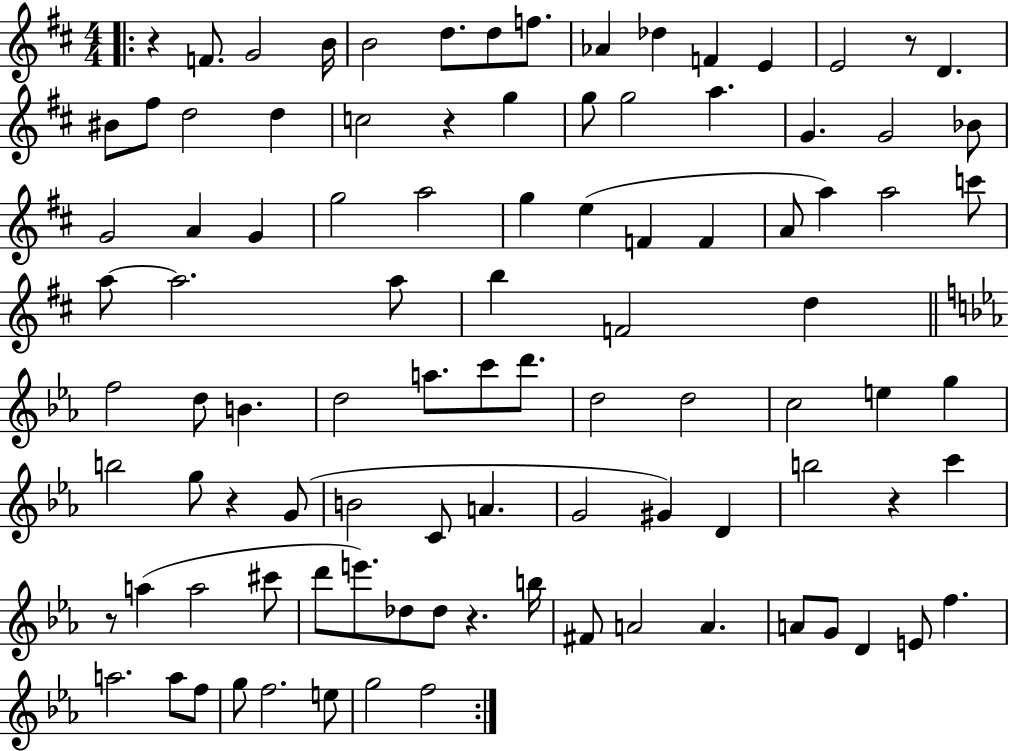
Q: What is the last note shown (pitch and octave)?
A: F5